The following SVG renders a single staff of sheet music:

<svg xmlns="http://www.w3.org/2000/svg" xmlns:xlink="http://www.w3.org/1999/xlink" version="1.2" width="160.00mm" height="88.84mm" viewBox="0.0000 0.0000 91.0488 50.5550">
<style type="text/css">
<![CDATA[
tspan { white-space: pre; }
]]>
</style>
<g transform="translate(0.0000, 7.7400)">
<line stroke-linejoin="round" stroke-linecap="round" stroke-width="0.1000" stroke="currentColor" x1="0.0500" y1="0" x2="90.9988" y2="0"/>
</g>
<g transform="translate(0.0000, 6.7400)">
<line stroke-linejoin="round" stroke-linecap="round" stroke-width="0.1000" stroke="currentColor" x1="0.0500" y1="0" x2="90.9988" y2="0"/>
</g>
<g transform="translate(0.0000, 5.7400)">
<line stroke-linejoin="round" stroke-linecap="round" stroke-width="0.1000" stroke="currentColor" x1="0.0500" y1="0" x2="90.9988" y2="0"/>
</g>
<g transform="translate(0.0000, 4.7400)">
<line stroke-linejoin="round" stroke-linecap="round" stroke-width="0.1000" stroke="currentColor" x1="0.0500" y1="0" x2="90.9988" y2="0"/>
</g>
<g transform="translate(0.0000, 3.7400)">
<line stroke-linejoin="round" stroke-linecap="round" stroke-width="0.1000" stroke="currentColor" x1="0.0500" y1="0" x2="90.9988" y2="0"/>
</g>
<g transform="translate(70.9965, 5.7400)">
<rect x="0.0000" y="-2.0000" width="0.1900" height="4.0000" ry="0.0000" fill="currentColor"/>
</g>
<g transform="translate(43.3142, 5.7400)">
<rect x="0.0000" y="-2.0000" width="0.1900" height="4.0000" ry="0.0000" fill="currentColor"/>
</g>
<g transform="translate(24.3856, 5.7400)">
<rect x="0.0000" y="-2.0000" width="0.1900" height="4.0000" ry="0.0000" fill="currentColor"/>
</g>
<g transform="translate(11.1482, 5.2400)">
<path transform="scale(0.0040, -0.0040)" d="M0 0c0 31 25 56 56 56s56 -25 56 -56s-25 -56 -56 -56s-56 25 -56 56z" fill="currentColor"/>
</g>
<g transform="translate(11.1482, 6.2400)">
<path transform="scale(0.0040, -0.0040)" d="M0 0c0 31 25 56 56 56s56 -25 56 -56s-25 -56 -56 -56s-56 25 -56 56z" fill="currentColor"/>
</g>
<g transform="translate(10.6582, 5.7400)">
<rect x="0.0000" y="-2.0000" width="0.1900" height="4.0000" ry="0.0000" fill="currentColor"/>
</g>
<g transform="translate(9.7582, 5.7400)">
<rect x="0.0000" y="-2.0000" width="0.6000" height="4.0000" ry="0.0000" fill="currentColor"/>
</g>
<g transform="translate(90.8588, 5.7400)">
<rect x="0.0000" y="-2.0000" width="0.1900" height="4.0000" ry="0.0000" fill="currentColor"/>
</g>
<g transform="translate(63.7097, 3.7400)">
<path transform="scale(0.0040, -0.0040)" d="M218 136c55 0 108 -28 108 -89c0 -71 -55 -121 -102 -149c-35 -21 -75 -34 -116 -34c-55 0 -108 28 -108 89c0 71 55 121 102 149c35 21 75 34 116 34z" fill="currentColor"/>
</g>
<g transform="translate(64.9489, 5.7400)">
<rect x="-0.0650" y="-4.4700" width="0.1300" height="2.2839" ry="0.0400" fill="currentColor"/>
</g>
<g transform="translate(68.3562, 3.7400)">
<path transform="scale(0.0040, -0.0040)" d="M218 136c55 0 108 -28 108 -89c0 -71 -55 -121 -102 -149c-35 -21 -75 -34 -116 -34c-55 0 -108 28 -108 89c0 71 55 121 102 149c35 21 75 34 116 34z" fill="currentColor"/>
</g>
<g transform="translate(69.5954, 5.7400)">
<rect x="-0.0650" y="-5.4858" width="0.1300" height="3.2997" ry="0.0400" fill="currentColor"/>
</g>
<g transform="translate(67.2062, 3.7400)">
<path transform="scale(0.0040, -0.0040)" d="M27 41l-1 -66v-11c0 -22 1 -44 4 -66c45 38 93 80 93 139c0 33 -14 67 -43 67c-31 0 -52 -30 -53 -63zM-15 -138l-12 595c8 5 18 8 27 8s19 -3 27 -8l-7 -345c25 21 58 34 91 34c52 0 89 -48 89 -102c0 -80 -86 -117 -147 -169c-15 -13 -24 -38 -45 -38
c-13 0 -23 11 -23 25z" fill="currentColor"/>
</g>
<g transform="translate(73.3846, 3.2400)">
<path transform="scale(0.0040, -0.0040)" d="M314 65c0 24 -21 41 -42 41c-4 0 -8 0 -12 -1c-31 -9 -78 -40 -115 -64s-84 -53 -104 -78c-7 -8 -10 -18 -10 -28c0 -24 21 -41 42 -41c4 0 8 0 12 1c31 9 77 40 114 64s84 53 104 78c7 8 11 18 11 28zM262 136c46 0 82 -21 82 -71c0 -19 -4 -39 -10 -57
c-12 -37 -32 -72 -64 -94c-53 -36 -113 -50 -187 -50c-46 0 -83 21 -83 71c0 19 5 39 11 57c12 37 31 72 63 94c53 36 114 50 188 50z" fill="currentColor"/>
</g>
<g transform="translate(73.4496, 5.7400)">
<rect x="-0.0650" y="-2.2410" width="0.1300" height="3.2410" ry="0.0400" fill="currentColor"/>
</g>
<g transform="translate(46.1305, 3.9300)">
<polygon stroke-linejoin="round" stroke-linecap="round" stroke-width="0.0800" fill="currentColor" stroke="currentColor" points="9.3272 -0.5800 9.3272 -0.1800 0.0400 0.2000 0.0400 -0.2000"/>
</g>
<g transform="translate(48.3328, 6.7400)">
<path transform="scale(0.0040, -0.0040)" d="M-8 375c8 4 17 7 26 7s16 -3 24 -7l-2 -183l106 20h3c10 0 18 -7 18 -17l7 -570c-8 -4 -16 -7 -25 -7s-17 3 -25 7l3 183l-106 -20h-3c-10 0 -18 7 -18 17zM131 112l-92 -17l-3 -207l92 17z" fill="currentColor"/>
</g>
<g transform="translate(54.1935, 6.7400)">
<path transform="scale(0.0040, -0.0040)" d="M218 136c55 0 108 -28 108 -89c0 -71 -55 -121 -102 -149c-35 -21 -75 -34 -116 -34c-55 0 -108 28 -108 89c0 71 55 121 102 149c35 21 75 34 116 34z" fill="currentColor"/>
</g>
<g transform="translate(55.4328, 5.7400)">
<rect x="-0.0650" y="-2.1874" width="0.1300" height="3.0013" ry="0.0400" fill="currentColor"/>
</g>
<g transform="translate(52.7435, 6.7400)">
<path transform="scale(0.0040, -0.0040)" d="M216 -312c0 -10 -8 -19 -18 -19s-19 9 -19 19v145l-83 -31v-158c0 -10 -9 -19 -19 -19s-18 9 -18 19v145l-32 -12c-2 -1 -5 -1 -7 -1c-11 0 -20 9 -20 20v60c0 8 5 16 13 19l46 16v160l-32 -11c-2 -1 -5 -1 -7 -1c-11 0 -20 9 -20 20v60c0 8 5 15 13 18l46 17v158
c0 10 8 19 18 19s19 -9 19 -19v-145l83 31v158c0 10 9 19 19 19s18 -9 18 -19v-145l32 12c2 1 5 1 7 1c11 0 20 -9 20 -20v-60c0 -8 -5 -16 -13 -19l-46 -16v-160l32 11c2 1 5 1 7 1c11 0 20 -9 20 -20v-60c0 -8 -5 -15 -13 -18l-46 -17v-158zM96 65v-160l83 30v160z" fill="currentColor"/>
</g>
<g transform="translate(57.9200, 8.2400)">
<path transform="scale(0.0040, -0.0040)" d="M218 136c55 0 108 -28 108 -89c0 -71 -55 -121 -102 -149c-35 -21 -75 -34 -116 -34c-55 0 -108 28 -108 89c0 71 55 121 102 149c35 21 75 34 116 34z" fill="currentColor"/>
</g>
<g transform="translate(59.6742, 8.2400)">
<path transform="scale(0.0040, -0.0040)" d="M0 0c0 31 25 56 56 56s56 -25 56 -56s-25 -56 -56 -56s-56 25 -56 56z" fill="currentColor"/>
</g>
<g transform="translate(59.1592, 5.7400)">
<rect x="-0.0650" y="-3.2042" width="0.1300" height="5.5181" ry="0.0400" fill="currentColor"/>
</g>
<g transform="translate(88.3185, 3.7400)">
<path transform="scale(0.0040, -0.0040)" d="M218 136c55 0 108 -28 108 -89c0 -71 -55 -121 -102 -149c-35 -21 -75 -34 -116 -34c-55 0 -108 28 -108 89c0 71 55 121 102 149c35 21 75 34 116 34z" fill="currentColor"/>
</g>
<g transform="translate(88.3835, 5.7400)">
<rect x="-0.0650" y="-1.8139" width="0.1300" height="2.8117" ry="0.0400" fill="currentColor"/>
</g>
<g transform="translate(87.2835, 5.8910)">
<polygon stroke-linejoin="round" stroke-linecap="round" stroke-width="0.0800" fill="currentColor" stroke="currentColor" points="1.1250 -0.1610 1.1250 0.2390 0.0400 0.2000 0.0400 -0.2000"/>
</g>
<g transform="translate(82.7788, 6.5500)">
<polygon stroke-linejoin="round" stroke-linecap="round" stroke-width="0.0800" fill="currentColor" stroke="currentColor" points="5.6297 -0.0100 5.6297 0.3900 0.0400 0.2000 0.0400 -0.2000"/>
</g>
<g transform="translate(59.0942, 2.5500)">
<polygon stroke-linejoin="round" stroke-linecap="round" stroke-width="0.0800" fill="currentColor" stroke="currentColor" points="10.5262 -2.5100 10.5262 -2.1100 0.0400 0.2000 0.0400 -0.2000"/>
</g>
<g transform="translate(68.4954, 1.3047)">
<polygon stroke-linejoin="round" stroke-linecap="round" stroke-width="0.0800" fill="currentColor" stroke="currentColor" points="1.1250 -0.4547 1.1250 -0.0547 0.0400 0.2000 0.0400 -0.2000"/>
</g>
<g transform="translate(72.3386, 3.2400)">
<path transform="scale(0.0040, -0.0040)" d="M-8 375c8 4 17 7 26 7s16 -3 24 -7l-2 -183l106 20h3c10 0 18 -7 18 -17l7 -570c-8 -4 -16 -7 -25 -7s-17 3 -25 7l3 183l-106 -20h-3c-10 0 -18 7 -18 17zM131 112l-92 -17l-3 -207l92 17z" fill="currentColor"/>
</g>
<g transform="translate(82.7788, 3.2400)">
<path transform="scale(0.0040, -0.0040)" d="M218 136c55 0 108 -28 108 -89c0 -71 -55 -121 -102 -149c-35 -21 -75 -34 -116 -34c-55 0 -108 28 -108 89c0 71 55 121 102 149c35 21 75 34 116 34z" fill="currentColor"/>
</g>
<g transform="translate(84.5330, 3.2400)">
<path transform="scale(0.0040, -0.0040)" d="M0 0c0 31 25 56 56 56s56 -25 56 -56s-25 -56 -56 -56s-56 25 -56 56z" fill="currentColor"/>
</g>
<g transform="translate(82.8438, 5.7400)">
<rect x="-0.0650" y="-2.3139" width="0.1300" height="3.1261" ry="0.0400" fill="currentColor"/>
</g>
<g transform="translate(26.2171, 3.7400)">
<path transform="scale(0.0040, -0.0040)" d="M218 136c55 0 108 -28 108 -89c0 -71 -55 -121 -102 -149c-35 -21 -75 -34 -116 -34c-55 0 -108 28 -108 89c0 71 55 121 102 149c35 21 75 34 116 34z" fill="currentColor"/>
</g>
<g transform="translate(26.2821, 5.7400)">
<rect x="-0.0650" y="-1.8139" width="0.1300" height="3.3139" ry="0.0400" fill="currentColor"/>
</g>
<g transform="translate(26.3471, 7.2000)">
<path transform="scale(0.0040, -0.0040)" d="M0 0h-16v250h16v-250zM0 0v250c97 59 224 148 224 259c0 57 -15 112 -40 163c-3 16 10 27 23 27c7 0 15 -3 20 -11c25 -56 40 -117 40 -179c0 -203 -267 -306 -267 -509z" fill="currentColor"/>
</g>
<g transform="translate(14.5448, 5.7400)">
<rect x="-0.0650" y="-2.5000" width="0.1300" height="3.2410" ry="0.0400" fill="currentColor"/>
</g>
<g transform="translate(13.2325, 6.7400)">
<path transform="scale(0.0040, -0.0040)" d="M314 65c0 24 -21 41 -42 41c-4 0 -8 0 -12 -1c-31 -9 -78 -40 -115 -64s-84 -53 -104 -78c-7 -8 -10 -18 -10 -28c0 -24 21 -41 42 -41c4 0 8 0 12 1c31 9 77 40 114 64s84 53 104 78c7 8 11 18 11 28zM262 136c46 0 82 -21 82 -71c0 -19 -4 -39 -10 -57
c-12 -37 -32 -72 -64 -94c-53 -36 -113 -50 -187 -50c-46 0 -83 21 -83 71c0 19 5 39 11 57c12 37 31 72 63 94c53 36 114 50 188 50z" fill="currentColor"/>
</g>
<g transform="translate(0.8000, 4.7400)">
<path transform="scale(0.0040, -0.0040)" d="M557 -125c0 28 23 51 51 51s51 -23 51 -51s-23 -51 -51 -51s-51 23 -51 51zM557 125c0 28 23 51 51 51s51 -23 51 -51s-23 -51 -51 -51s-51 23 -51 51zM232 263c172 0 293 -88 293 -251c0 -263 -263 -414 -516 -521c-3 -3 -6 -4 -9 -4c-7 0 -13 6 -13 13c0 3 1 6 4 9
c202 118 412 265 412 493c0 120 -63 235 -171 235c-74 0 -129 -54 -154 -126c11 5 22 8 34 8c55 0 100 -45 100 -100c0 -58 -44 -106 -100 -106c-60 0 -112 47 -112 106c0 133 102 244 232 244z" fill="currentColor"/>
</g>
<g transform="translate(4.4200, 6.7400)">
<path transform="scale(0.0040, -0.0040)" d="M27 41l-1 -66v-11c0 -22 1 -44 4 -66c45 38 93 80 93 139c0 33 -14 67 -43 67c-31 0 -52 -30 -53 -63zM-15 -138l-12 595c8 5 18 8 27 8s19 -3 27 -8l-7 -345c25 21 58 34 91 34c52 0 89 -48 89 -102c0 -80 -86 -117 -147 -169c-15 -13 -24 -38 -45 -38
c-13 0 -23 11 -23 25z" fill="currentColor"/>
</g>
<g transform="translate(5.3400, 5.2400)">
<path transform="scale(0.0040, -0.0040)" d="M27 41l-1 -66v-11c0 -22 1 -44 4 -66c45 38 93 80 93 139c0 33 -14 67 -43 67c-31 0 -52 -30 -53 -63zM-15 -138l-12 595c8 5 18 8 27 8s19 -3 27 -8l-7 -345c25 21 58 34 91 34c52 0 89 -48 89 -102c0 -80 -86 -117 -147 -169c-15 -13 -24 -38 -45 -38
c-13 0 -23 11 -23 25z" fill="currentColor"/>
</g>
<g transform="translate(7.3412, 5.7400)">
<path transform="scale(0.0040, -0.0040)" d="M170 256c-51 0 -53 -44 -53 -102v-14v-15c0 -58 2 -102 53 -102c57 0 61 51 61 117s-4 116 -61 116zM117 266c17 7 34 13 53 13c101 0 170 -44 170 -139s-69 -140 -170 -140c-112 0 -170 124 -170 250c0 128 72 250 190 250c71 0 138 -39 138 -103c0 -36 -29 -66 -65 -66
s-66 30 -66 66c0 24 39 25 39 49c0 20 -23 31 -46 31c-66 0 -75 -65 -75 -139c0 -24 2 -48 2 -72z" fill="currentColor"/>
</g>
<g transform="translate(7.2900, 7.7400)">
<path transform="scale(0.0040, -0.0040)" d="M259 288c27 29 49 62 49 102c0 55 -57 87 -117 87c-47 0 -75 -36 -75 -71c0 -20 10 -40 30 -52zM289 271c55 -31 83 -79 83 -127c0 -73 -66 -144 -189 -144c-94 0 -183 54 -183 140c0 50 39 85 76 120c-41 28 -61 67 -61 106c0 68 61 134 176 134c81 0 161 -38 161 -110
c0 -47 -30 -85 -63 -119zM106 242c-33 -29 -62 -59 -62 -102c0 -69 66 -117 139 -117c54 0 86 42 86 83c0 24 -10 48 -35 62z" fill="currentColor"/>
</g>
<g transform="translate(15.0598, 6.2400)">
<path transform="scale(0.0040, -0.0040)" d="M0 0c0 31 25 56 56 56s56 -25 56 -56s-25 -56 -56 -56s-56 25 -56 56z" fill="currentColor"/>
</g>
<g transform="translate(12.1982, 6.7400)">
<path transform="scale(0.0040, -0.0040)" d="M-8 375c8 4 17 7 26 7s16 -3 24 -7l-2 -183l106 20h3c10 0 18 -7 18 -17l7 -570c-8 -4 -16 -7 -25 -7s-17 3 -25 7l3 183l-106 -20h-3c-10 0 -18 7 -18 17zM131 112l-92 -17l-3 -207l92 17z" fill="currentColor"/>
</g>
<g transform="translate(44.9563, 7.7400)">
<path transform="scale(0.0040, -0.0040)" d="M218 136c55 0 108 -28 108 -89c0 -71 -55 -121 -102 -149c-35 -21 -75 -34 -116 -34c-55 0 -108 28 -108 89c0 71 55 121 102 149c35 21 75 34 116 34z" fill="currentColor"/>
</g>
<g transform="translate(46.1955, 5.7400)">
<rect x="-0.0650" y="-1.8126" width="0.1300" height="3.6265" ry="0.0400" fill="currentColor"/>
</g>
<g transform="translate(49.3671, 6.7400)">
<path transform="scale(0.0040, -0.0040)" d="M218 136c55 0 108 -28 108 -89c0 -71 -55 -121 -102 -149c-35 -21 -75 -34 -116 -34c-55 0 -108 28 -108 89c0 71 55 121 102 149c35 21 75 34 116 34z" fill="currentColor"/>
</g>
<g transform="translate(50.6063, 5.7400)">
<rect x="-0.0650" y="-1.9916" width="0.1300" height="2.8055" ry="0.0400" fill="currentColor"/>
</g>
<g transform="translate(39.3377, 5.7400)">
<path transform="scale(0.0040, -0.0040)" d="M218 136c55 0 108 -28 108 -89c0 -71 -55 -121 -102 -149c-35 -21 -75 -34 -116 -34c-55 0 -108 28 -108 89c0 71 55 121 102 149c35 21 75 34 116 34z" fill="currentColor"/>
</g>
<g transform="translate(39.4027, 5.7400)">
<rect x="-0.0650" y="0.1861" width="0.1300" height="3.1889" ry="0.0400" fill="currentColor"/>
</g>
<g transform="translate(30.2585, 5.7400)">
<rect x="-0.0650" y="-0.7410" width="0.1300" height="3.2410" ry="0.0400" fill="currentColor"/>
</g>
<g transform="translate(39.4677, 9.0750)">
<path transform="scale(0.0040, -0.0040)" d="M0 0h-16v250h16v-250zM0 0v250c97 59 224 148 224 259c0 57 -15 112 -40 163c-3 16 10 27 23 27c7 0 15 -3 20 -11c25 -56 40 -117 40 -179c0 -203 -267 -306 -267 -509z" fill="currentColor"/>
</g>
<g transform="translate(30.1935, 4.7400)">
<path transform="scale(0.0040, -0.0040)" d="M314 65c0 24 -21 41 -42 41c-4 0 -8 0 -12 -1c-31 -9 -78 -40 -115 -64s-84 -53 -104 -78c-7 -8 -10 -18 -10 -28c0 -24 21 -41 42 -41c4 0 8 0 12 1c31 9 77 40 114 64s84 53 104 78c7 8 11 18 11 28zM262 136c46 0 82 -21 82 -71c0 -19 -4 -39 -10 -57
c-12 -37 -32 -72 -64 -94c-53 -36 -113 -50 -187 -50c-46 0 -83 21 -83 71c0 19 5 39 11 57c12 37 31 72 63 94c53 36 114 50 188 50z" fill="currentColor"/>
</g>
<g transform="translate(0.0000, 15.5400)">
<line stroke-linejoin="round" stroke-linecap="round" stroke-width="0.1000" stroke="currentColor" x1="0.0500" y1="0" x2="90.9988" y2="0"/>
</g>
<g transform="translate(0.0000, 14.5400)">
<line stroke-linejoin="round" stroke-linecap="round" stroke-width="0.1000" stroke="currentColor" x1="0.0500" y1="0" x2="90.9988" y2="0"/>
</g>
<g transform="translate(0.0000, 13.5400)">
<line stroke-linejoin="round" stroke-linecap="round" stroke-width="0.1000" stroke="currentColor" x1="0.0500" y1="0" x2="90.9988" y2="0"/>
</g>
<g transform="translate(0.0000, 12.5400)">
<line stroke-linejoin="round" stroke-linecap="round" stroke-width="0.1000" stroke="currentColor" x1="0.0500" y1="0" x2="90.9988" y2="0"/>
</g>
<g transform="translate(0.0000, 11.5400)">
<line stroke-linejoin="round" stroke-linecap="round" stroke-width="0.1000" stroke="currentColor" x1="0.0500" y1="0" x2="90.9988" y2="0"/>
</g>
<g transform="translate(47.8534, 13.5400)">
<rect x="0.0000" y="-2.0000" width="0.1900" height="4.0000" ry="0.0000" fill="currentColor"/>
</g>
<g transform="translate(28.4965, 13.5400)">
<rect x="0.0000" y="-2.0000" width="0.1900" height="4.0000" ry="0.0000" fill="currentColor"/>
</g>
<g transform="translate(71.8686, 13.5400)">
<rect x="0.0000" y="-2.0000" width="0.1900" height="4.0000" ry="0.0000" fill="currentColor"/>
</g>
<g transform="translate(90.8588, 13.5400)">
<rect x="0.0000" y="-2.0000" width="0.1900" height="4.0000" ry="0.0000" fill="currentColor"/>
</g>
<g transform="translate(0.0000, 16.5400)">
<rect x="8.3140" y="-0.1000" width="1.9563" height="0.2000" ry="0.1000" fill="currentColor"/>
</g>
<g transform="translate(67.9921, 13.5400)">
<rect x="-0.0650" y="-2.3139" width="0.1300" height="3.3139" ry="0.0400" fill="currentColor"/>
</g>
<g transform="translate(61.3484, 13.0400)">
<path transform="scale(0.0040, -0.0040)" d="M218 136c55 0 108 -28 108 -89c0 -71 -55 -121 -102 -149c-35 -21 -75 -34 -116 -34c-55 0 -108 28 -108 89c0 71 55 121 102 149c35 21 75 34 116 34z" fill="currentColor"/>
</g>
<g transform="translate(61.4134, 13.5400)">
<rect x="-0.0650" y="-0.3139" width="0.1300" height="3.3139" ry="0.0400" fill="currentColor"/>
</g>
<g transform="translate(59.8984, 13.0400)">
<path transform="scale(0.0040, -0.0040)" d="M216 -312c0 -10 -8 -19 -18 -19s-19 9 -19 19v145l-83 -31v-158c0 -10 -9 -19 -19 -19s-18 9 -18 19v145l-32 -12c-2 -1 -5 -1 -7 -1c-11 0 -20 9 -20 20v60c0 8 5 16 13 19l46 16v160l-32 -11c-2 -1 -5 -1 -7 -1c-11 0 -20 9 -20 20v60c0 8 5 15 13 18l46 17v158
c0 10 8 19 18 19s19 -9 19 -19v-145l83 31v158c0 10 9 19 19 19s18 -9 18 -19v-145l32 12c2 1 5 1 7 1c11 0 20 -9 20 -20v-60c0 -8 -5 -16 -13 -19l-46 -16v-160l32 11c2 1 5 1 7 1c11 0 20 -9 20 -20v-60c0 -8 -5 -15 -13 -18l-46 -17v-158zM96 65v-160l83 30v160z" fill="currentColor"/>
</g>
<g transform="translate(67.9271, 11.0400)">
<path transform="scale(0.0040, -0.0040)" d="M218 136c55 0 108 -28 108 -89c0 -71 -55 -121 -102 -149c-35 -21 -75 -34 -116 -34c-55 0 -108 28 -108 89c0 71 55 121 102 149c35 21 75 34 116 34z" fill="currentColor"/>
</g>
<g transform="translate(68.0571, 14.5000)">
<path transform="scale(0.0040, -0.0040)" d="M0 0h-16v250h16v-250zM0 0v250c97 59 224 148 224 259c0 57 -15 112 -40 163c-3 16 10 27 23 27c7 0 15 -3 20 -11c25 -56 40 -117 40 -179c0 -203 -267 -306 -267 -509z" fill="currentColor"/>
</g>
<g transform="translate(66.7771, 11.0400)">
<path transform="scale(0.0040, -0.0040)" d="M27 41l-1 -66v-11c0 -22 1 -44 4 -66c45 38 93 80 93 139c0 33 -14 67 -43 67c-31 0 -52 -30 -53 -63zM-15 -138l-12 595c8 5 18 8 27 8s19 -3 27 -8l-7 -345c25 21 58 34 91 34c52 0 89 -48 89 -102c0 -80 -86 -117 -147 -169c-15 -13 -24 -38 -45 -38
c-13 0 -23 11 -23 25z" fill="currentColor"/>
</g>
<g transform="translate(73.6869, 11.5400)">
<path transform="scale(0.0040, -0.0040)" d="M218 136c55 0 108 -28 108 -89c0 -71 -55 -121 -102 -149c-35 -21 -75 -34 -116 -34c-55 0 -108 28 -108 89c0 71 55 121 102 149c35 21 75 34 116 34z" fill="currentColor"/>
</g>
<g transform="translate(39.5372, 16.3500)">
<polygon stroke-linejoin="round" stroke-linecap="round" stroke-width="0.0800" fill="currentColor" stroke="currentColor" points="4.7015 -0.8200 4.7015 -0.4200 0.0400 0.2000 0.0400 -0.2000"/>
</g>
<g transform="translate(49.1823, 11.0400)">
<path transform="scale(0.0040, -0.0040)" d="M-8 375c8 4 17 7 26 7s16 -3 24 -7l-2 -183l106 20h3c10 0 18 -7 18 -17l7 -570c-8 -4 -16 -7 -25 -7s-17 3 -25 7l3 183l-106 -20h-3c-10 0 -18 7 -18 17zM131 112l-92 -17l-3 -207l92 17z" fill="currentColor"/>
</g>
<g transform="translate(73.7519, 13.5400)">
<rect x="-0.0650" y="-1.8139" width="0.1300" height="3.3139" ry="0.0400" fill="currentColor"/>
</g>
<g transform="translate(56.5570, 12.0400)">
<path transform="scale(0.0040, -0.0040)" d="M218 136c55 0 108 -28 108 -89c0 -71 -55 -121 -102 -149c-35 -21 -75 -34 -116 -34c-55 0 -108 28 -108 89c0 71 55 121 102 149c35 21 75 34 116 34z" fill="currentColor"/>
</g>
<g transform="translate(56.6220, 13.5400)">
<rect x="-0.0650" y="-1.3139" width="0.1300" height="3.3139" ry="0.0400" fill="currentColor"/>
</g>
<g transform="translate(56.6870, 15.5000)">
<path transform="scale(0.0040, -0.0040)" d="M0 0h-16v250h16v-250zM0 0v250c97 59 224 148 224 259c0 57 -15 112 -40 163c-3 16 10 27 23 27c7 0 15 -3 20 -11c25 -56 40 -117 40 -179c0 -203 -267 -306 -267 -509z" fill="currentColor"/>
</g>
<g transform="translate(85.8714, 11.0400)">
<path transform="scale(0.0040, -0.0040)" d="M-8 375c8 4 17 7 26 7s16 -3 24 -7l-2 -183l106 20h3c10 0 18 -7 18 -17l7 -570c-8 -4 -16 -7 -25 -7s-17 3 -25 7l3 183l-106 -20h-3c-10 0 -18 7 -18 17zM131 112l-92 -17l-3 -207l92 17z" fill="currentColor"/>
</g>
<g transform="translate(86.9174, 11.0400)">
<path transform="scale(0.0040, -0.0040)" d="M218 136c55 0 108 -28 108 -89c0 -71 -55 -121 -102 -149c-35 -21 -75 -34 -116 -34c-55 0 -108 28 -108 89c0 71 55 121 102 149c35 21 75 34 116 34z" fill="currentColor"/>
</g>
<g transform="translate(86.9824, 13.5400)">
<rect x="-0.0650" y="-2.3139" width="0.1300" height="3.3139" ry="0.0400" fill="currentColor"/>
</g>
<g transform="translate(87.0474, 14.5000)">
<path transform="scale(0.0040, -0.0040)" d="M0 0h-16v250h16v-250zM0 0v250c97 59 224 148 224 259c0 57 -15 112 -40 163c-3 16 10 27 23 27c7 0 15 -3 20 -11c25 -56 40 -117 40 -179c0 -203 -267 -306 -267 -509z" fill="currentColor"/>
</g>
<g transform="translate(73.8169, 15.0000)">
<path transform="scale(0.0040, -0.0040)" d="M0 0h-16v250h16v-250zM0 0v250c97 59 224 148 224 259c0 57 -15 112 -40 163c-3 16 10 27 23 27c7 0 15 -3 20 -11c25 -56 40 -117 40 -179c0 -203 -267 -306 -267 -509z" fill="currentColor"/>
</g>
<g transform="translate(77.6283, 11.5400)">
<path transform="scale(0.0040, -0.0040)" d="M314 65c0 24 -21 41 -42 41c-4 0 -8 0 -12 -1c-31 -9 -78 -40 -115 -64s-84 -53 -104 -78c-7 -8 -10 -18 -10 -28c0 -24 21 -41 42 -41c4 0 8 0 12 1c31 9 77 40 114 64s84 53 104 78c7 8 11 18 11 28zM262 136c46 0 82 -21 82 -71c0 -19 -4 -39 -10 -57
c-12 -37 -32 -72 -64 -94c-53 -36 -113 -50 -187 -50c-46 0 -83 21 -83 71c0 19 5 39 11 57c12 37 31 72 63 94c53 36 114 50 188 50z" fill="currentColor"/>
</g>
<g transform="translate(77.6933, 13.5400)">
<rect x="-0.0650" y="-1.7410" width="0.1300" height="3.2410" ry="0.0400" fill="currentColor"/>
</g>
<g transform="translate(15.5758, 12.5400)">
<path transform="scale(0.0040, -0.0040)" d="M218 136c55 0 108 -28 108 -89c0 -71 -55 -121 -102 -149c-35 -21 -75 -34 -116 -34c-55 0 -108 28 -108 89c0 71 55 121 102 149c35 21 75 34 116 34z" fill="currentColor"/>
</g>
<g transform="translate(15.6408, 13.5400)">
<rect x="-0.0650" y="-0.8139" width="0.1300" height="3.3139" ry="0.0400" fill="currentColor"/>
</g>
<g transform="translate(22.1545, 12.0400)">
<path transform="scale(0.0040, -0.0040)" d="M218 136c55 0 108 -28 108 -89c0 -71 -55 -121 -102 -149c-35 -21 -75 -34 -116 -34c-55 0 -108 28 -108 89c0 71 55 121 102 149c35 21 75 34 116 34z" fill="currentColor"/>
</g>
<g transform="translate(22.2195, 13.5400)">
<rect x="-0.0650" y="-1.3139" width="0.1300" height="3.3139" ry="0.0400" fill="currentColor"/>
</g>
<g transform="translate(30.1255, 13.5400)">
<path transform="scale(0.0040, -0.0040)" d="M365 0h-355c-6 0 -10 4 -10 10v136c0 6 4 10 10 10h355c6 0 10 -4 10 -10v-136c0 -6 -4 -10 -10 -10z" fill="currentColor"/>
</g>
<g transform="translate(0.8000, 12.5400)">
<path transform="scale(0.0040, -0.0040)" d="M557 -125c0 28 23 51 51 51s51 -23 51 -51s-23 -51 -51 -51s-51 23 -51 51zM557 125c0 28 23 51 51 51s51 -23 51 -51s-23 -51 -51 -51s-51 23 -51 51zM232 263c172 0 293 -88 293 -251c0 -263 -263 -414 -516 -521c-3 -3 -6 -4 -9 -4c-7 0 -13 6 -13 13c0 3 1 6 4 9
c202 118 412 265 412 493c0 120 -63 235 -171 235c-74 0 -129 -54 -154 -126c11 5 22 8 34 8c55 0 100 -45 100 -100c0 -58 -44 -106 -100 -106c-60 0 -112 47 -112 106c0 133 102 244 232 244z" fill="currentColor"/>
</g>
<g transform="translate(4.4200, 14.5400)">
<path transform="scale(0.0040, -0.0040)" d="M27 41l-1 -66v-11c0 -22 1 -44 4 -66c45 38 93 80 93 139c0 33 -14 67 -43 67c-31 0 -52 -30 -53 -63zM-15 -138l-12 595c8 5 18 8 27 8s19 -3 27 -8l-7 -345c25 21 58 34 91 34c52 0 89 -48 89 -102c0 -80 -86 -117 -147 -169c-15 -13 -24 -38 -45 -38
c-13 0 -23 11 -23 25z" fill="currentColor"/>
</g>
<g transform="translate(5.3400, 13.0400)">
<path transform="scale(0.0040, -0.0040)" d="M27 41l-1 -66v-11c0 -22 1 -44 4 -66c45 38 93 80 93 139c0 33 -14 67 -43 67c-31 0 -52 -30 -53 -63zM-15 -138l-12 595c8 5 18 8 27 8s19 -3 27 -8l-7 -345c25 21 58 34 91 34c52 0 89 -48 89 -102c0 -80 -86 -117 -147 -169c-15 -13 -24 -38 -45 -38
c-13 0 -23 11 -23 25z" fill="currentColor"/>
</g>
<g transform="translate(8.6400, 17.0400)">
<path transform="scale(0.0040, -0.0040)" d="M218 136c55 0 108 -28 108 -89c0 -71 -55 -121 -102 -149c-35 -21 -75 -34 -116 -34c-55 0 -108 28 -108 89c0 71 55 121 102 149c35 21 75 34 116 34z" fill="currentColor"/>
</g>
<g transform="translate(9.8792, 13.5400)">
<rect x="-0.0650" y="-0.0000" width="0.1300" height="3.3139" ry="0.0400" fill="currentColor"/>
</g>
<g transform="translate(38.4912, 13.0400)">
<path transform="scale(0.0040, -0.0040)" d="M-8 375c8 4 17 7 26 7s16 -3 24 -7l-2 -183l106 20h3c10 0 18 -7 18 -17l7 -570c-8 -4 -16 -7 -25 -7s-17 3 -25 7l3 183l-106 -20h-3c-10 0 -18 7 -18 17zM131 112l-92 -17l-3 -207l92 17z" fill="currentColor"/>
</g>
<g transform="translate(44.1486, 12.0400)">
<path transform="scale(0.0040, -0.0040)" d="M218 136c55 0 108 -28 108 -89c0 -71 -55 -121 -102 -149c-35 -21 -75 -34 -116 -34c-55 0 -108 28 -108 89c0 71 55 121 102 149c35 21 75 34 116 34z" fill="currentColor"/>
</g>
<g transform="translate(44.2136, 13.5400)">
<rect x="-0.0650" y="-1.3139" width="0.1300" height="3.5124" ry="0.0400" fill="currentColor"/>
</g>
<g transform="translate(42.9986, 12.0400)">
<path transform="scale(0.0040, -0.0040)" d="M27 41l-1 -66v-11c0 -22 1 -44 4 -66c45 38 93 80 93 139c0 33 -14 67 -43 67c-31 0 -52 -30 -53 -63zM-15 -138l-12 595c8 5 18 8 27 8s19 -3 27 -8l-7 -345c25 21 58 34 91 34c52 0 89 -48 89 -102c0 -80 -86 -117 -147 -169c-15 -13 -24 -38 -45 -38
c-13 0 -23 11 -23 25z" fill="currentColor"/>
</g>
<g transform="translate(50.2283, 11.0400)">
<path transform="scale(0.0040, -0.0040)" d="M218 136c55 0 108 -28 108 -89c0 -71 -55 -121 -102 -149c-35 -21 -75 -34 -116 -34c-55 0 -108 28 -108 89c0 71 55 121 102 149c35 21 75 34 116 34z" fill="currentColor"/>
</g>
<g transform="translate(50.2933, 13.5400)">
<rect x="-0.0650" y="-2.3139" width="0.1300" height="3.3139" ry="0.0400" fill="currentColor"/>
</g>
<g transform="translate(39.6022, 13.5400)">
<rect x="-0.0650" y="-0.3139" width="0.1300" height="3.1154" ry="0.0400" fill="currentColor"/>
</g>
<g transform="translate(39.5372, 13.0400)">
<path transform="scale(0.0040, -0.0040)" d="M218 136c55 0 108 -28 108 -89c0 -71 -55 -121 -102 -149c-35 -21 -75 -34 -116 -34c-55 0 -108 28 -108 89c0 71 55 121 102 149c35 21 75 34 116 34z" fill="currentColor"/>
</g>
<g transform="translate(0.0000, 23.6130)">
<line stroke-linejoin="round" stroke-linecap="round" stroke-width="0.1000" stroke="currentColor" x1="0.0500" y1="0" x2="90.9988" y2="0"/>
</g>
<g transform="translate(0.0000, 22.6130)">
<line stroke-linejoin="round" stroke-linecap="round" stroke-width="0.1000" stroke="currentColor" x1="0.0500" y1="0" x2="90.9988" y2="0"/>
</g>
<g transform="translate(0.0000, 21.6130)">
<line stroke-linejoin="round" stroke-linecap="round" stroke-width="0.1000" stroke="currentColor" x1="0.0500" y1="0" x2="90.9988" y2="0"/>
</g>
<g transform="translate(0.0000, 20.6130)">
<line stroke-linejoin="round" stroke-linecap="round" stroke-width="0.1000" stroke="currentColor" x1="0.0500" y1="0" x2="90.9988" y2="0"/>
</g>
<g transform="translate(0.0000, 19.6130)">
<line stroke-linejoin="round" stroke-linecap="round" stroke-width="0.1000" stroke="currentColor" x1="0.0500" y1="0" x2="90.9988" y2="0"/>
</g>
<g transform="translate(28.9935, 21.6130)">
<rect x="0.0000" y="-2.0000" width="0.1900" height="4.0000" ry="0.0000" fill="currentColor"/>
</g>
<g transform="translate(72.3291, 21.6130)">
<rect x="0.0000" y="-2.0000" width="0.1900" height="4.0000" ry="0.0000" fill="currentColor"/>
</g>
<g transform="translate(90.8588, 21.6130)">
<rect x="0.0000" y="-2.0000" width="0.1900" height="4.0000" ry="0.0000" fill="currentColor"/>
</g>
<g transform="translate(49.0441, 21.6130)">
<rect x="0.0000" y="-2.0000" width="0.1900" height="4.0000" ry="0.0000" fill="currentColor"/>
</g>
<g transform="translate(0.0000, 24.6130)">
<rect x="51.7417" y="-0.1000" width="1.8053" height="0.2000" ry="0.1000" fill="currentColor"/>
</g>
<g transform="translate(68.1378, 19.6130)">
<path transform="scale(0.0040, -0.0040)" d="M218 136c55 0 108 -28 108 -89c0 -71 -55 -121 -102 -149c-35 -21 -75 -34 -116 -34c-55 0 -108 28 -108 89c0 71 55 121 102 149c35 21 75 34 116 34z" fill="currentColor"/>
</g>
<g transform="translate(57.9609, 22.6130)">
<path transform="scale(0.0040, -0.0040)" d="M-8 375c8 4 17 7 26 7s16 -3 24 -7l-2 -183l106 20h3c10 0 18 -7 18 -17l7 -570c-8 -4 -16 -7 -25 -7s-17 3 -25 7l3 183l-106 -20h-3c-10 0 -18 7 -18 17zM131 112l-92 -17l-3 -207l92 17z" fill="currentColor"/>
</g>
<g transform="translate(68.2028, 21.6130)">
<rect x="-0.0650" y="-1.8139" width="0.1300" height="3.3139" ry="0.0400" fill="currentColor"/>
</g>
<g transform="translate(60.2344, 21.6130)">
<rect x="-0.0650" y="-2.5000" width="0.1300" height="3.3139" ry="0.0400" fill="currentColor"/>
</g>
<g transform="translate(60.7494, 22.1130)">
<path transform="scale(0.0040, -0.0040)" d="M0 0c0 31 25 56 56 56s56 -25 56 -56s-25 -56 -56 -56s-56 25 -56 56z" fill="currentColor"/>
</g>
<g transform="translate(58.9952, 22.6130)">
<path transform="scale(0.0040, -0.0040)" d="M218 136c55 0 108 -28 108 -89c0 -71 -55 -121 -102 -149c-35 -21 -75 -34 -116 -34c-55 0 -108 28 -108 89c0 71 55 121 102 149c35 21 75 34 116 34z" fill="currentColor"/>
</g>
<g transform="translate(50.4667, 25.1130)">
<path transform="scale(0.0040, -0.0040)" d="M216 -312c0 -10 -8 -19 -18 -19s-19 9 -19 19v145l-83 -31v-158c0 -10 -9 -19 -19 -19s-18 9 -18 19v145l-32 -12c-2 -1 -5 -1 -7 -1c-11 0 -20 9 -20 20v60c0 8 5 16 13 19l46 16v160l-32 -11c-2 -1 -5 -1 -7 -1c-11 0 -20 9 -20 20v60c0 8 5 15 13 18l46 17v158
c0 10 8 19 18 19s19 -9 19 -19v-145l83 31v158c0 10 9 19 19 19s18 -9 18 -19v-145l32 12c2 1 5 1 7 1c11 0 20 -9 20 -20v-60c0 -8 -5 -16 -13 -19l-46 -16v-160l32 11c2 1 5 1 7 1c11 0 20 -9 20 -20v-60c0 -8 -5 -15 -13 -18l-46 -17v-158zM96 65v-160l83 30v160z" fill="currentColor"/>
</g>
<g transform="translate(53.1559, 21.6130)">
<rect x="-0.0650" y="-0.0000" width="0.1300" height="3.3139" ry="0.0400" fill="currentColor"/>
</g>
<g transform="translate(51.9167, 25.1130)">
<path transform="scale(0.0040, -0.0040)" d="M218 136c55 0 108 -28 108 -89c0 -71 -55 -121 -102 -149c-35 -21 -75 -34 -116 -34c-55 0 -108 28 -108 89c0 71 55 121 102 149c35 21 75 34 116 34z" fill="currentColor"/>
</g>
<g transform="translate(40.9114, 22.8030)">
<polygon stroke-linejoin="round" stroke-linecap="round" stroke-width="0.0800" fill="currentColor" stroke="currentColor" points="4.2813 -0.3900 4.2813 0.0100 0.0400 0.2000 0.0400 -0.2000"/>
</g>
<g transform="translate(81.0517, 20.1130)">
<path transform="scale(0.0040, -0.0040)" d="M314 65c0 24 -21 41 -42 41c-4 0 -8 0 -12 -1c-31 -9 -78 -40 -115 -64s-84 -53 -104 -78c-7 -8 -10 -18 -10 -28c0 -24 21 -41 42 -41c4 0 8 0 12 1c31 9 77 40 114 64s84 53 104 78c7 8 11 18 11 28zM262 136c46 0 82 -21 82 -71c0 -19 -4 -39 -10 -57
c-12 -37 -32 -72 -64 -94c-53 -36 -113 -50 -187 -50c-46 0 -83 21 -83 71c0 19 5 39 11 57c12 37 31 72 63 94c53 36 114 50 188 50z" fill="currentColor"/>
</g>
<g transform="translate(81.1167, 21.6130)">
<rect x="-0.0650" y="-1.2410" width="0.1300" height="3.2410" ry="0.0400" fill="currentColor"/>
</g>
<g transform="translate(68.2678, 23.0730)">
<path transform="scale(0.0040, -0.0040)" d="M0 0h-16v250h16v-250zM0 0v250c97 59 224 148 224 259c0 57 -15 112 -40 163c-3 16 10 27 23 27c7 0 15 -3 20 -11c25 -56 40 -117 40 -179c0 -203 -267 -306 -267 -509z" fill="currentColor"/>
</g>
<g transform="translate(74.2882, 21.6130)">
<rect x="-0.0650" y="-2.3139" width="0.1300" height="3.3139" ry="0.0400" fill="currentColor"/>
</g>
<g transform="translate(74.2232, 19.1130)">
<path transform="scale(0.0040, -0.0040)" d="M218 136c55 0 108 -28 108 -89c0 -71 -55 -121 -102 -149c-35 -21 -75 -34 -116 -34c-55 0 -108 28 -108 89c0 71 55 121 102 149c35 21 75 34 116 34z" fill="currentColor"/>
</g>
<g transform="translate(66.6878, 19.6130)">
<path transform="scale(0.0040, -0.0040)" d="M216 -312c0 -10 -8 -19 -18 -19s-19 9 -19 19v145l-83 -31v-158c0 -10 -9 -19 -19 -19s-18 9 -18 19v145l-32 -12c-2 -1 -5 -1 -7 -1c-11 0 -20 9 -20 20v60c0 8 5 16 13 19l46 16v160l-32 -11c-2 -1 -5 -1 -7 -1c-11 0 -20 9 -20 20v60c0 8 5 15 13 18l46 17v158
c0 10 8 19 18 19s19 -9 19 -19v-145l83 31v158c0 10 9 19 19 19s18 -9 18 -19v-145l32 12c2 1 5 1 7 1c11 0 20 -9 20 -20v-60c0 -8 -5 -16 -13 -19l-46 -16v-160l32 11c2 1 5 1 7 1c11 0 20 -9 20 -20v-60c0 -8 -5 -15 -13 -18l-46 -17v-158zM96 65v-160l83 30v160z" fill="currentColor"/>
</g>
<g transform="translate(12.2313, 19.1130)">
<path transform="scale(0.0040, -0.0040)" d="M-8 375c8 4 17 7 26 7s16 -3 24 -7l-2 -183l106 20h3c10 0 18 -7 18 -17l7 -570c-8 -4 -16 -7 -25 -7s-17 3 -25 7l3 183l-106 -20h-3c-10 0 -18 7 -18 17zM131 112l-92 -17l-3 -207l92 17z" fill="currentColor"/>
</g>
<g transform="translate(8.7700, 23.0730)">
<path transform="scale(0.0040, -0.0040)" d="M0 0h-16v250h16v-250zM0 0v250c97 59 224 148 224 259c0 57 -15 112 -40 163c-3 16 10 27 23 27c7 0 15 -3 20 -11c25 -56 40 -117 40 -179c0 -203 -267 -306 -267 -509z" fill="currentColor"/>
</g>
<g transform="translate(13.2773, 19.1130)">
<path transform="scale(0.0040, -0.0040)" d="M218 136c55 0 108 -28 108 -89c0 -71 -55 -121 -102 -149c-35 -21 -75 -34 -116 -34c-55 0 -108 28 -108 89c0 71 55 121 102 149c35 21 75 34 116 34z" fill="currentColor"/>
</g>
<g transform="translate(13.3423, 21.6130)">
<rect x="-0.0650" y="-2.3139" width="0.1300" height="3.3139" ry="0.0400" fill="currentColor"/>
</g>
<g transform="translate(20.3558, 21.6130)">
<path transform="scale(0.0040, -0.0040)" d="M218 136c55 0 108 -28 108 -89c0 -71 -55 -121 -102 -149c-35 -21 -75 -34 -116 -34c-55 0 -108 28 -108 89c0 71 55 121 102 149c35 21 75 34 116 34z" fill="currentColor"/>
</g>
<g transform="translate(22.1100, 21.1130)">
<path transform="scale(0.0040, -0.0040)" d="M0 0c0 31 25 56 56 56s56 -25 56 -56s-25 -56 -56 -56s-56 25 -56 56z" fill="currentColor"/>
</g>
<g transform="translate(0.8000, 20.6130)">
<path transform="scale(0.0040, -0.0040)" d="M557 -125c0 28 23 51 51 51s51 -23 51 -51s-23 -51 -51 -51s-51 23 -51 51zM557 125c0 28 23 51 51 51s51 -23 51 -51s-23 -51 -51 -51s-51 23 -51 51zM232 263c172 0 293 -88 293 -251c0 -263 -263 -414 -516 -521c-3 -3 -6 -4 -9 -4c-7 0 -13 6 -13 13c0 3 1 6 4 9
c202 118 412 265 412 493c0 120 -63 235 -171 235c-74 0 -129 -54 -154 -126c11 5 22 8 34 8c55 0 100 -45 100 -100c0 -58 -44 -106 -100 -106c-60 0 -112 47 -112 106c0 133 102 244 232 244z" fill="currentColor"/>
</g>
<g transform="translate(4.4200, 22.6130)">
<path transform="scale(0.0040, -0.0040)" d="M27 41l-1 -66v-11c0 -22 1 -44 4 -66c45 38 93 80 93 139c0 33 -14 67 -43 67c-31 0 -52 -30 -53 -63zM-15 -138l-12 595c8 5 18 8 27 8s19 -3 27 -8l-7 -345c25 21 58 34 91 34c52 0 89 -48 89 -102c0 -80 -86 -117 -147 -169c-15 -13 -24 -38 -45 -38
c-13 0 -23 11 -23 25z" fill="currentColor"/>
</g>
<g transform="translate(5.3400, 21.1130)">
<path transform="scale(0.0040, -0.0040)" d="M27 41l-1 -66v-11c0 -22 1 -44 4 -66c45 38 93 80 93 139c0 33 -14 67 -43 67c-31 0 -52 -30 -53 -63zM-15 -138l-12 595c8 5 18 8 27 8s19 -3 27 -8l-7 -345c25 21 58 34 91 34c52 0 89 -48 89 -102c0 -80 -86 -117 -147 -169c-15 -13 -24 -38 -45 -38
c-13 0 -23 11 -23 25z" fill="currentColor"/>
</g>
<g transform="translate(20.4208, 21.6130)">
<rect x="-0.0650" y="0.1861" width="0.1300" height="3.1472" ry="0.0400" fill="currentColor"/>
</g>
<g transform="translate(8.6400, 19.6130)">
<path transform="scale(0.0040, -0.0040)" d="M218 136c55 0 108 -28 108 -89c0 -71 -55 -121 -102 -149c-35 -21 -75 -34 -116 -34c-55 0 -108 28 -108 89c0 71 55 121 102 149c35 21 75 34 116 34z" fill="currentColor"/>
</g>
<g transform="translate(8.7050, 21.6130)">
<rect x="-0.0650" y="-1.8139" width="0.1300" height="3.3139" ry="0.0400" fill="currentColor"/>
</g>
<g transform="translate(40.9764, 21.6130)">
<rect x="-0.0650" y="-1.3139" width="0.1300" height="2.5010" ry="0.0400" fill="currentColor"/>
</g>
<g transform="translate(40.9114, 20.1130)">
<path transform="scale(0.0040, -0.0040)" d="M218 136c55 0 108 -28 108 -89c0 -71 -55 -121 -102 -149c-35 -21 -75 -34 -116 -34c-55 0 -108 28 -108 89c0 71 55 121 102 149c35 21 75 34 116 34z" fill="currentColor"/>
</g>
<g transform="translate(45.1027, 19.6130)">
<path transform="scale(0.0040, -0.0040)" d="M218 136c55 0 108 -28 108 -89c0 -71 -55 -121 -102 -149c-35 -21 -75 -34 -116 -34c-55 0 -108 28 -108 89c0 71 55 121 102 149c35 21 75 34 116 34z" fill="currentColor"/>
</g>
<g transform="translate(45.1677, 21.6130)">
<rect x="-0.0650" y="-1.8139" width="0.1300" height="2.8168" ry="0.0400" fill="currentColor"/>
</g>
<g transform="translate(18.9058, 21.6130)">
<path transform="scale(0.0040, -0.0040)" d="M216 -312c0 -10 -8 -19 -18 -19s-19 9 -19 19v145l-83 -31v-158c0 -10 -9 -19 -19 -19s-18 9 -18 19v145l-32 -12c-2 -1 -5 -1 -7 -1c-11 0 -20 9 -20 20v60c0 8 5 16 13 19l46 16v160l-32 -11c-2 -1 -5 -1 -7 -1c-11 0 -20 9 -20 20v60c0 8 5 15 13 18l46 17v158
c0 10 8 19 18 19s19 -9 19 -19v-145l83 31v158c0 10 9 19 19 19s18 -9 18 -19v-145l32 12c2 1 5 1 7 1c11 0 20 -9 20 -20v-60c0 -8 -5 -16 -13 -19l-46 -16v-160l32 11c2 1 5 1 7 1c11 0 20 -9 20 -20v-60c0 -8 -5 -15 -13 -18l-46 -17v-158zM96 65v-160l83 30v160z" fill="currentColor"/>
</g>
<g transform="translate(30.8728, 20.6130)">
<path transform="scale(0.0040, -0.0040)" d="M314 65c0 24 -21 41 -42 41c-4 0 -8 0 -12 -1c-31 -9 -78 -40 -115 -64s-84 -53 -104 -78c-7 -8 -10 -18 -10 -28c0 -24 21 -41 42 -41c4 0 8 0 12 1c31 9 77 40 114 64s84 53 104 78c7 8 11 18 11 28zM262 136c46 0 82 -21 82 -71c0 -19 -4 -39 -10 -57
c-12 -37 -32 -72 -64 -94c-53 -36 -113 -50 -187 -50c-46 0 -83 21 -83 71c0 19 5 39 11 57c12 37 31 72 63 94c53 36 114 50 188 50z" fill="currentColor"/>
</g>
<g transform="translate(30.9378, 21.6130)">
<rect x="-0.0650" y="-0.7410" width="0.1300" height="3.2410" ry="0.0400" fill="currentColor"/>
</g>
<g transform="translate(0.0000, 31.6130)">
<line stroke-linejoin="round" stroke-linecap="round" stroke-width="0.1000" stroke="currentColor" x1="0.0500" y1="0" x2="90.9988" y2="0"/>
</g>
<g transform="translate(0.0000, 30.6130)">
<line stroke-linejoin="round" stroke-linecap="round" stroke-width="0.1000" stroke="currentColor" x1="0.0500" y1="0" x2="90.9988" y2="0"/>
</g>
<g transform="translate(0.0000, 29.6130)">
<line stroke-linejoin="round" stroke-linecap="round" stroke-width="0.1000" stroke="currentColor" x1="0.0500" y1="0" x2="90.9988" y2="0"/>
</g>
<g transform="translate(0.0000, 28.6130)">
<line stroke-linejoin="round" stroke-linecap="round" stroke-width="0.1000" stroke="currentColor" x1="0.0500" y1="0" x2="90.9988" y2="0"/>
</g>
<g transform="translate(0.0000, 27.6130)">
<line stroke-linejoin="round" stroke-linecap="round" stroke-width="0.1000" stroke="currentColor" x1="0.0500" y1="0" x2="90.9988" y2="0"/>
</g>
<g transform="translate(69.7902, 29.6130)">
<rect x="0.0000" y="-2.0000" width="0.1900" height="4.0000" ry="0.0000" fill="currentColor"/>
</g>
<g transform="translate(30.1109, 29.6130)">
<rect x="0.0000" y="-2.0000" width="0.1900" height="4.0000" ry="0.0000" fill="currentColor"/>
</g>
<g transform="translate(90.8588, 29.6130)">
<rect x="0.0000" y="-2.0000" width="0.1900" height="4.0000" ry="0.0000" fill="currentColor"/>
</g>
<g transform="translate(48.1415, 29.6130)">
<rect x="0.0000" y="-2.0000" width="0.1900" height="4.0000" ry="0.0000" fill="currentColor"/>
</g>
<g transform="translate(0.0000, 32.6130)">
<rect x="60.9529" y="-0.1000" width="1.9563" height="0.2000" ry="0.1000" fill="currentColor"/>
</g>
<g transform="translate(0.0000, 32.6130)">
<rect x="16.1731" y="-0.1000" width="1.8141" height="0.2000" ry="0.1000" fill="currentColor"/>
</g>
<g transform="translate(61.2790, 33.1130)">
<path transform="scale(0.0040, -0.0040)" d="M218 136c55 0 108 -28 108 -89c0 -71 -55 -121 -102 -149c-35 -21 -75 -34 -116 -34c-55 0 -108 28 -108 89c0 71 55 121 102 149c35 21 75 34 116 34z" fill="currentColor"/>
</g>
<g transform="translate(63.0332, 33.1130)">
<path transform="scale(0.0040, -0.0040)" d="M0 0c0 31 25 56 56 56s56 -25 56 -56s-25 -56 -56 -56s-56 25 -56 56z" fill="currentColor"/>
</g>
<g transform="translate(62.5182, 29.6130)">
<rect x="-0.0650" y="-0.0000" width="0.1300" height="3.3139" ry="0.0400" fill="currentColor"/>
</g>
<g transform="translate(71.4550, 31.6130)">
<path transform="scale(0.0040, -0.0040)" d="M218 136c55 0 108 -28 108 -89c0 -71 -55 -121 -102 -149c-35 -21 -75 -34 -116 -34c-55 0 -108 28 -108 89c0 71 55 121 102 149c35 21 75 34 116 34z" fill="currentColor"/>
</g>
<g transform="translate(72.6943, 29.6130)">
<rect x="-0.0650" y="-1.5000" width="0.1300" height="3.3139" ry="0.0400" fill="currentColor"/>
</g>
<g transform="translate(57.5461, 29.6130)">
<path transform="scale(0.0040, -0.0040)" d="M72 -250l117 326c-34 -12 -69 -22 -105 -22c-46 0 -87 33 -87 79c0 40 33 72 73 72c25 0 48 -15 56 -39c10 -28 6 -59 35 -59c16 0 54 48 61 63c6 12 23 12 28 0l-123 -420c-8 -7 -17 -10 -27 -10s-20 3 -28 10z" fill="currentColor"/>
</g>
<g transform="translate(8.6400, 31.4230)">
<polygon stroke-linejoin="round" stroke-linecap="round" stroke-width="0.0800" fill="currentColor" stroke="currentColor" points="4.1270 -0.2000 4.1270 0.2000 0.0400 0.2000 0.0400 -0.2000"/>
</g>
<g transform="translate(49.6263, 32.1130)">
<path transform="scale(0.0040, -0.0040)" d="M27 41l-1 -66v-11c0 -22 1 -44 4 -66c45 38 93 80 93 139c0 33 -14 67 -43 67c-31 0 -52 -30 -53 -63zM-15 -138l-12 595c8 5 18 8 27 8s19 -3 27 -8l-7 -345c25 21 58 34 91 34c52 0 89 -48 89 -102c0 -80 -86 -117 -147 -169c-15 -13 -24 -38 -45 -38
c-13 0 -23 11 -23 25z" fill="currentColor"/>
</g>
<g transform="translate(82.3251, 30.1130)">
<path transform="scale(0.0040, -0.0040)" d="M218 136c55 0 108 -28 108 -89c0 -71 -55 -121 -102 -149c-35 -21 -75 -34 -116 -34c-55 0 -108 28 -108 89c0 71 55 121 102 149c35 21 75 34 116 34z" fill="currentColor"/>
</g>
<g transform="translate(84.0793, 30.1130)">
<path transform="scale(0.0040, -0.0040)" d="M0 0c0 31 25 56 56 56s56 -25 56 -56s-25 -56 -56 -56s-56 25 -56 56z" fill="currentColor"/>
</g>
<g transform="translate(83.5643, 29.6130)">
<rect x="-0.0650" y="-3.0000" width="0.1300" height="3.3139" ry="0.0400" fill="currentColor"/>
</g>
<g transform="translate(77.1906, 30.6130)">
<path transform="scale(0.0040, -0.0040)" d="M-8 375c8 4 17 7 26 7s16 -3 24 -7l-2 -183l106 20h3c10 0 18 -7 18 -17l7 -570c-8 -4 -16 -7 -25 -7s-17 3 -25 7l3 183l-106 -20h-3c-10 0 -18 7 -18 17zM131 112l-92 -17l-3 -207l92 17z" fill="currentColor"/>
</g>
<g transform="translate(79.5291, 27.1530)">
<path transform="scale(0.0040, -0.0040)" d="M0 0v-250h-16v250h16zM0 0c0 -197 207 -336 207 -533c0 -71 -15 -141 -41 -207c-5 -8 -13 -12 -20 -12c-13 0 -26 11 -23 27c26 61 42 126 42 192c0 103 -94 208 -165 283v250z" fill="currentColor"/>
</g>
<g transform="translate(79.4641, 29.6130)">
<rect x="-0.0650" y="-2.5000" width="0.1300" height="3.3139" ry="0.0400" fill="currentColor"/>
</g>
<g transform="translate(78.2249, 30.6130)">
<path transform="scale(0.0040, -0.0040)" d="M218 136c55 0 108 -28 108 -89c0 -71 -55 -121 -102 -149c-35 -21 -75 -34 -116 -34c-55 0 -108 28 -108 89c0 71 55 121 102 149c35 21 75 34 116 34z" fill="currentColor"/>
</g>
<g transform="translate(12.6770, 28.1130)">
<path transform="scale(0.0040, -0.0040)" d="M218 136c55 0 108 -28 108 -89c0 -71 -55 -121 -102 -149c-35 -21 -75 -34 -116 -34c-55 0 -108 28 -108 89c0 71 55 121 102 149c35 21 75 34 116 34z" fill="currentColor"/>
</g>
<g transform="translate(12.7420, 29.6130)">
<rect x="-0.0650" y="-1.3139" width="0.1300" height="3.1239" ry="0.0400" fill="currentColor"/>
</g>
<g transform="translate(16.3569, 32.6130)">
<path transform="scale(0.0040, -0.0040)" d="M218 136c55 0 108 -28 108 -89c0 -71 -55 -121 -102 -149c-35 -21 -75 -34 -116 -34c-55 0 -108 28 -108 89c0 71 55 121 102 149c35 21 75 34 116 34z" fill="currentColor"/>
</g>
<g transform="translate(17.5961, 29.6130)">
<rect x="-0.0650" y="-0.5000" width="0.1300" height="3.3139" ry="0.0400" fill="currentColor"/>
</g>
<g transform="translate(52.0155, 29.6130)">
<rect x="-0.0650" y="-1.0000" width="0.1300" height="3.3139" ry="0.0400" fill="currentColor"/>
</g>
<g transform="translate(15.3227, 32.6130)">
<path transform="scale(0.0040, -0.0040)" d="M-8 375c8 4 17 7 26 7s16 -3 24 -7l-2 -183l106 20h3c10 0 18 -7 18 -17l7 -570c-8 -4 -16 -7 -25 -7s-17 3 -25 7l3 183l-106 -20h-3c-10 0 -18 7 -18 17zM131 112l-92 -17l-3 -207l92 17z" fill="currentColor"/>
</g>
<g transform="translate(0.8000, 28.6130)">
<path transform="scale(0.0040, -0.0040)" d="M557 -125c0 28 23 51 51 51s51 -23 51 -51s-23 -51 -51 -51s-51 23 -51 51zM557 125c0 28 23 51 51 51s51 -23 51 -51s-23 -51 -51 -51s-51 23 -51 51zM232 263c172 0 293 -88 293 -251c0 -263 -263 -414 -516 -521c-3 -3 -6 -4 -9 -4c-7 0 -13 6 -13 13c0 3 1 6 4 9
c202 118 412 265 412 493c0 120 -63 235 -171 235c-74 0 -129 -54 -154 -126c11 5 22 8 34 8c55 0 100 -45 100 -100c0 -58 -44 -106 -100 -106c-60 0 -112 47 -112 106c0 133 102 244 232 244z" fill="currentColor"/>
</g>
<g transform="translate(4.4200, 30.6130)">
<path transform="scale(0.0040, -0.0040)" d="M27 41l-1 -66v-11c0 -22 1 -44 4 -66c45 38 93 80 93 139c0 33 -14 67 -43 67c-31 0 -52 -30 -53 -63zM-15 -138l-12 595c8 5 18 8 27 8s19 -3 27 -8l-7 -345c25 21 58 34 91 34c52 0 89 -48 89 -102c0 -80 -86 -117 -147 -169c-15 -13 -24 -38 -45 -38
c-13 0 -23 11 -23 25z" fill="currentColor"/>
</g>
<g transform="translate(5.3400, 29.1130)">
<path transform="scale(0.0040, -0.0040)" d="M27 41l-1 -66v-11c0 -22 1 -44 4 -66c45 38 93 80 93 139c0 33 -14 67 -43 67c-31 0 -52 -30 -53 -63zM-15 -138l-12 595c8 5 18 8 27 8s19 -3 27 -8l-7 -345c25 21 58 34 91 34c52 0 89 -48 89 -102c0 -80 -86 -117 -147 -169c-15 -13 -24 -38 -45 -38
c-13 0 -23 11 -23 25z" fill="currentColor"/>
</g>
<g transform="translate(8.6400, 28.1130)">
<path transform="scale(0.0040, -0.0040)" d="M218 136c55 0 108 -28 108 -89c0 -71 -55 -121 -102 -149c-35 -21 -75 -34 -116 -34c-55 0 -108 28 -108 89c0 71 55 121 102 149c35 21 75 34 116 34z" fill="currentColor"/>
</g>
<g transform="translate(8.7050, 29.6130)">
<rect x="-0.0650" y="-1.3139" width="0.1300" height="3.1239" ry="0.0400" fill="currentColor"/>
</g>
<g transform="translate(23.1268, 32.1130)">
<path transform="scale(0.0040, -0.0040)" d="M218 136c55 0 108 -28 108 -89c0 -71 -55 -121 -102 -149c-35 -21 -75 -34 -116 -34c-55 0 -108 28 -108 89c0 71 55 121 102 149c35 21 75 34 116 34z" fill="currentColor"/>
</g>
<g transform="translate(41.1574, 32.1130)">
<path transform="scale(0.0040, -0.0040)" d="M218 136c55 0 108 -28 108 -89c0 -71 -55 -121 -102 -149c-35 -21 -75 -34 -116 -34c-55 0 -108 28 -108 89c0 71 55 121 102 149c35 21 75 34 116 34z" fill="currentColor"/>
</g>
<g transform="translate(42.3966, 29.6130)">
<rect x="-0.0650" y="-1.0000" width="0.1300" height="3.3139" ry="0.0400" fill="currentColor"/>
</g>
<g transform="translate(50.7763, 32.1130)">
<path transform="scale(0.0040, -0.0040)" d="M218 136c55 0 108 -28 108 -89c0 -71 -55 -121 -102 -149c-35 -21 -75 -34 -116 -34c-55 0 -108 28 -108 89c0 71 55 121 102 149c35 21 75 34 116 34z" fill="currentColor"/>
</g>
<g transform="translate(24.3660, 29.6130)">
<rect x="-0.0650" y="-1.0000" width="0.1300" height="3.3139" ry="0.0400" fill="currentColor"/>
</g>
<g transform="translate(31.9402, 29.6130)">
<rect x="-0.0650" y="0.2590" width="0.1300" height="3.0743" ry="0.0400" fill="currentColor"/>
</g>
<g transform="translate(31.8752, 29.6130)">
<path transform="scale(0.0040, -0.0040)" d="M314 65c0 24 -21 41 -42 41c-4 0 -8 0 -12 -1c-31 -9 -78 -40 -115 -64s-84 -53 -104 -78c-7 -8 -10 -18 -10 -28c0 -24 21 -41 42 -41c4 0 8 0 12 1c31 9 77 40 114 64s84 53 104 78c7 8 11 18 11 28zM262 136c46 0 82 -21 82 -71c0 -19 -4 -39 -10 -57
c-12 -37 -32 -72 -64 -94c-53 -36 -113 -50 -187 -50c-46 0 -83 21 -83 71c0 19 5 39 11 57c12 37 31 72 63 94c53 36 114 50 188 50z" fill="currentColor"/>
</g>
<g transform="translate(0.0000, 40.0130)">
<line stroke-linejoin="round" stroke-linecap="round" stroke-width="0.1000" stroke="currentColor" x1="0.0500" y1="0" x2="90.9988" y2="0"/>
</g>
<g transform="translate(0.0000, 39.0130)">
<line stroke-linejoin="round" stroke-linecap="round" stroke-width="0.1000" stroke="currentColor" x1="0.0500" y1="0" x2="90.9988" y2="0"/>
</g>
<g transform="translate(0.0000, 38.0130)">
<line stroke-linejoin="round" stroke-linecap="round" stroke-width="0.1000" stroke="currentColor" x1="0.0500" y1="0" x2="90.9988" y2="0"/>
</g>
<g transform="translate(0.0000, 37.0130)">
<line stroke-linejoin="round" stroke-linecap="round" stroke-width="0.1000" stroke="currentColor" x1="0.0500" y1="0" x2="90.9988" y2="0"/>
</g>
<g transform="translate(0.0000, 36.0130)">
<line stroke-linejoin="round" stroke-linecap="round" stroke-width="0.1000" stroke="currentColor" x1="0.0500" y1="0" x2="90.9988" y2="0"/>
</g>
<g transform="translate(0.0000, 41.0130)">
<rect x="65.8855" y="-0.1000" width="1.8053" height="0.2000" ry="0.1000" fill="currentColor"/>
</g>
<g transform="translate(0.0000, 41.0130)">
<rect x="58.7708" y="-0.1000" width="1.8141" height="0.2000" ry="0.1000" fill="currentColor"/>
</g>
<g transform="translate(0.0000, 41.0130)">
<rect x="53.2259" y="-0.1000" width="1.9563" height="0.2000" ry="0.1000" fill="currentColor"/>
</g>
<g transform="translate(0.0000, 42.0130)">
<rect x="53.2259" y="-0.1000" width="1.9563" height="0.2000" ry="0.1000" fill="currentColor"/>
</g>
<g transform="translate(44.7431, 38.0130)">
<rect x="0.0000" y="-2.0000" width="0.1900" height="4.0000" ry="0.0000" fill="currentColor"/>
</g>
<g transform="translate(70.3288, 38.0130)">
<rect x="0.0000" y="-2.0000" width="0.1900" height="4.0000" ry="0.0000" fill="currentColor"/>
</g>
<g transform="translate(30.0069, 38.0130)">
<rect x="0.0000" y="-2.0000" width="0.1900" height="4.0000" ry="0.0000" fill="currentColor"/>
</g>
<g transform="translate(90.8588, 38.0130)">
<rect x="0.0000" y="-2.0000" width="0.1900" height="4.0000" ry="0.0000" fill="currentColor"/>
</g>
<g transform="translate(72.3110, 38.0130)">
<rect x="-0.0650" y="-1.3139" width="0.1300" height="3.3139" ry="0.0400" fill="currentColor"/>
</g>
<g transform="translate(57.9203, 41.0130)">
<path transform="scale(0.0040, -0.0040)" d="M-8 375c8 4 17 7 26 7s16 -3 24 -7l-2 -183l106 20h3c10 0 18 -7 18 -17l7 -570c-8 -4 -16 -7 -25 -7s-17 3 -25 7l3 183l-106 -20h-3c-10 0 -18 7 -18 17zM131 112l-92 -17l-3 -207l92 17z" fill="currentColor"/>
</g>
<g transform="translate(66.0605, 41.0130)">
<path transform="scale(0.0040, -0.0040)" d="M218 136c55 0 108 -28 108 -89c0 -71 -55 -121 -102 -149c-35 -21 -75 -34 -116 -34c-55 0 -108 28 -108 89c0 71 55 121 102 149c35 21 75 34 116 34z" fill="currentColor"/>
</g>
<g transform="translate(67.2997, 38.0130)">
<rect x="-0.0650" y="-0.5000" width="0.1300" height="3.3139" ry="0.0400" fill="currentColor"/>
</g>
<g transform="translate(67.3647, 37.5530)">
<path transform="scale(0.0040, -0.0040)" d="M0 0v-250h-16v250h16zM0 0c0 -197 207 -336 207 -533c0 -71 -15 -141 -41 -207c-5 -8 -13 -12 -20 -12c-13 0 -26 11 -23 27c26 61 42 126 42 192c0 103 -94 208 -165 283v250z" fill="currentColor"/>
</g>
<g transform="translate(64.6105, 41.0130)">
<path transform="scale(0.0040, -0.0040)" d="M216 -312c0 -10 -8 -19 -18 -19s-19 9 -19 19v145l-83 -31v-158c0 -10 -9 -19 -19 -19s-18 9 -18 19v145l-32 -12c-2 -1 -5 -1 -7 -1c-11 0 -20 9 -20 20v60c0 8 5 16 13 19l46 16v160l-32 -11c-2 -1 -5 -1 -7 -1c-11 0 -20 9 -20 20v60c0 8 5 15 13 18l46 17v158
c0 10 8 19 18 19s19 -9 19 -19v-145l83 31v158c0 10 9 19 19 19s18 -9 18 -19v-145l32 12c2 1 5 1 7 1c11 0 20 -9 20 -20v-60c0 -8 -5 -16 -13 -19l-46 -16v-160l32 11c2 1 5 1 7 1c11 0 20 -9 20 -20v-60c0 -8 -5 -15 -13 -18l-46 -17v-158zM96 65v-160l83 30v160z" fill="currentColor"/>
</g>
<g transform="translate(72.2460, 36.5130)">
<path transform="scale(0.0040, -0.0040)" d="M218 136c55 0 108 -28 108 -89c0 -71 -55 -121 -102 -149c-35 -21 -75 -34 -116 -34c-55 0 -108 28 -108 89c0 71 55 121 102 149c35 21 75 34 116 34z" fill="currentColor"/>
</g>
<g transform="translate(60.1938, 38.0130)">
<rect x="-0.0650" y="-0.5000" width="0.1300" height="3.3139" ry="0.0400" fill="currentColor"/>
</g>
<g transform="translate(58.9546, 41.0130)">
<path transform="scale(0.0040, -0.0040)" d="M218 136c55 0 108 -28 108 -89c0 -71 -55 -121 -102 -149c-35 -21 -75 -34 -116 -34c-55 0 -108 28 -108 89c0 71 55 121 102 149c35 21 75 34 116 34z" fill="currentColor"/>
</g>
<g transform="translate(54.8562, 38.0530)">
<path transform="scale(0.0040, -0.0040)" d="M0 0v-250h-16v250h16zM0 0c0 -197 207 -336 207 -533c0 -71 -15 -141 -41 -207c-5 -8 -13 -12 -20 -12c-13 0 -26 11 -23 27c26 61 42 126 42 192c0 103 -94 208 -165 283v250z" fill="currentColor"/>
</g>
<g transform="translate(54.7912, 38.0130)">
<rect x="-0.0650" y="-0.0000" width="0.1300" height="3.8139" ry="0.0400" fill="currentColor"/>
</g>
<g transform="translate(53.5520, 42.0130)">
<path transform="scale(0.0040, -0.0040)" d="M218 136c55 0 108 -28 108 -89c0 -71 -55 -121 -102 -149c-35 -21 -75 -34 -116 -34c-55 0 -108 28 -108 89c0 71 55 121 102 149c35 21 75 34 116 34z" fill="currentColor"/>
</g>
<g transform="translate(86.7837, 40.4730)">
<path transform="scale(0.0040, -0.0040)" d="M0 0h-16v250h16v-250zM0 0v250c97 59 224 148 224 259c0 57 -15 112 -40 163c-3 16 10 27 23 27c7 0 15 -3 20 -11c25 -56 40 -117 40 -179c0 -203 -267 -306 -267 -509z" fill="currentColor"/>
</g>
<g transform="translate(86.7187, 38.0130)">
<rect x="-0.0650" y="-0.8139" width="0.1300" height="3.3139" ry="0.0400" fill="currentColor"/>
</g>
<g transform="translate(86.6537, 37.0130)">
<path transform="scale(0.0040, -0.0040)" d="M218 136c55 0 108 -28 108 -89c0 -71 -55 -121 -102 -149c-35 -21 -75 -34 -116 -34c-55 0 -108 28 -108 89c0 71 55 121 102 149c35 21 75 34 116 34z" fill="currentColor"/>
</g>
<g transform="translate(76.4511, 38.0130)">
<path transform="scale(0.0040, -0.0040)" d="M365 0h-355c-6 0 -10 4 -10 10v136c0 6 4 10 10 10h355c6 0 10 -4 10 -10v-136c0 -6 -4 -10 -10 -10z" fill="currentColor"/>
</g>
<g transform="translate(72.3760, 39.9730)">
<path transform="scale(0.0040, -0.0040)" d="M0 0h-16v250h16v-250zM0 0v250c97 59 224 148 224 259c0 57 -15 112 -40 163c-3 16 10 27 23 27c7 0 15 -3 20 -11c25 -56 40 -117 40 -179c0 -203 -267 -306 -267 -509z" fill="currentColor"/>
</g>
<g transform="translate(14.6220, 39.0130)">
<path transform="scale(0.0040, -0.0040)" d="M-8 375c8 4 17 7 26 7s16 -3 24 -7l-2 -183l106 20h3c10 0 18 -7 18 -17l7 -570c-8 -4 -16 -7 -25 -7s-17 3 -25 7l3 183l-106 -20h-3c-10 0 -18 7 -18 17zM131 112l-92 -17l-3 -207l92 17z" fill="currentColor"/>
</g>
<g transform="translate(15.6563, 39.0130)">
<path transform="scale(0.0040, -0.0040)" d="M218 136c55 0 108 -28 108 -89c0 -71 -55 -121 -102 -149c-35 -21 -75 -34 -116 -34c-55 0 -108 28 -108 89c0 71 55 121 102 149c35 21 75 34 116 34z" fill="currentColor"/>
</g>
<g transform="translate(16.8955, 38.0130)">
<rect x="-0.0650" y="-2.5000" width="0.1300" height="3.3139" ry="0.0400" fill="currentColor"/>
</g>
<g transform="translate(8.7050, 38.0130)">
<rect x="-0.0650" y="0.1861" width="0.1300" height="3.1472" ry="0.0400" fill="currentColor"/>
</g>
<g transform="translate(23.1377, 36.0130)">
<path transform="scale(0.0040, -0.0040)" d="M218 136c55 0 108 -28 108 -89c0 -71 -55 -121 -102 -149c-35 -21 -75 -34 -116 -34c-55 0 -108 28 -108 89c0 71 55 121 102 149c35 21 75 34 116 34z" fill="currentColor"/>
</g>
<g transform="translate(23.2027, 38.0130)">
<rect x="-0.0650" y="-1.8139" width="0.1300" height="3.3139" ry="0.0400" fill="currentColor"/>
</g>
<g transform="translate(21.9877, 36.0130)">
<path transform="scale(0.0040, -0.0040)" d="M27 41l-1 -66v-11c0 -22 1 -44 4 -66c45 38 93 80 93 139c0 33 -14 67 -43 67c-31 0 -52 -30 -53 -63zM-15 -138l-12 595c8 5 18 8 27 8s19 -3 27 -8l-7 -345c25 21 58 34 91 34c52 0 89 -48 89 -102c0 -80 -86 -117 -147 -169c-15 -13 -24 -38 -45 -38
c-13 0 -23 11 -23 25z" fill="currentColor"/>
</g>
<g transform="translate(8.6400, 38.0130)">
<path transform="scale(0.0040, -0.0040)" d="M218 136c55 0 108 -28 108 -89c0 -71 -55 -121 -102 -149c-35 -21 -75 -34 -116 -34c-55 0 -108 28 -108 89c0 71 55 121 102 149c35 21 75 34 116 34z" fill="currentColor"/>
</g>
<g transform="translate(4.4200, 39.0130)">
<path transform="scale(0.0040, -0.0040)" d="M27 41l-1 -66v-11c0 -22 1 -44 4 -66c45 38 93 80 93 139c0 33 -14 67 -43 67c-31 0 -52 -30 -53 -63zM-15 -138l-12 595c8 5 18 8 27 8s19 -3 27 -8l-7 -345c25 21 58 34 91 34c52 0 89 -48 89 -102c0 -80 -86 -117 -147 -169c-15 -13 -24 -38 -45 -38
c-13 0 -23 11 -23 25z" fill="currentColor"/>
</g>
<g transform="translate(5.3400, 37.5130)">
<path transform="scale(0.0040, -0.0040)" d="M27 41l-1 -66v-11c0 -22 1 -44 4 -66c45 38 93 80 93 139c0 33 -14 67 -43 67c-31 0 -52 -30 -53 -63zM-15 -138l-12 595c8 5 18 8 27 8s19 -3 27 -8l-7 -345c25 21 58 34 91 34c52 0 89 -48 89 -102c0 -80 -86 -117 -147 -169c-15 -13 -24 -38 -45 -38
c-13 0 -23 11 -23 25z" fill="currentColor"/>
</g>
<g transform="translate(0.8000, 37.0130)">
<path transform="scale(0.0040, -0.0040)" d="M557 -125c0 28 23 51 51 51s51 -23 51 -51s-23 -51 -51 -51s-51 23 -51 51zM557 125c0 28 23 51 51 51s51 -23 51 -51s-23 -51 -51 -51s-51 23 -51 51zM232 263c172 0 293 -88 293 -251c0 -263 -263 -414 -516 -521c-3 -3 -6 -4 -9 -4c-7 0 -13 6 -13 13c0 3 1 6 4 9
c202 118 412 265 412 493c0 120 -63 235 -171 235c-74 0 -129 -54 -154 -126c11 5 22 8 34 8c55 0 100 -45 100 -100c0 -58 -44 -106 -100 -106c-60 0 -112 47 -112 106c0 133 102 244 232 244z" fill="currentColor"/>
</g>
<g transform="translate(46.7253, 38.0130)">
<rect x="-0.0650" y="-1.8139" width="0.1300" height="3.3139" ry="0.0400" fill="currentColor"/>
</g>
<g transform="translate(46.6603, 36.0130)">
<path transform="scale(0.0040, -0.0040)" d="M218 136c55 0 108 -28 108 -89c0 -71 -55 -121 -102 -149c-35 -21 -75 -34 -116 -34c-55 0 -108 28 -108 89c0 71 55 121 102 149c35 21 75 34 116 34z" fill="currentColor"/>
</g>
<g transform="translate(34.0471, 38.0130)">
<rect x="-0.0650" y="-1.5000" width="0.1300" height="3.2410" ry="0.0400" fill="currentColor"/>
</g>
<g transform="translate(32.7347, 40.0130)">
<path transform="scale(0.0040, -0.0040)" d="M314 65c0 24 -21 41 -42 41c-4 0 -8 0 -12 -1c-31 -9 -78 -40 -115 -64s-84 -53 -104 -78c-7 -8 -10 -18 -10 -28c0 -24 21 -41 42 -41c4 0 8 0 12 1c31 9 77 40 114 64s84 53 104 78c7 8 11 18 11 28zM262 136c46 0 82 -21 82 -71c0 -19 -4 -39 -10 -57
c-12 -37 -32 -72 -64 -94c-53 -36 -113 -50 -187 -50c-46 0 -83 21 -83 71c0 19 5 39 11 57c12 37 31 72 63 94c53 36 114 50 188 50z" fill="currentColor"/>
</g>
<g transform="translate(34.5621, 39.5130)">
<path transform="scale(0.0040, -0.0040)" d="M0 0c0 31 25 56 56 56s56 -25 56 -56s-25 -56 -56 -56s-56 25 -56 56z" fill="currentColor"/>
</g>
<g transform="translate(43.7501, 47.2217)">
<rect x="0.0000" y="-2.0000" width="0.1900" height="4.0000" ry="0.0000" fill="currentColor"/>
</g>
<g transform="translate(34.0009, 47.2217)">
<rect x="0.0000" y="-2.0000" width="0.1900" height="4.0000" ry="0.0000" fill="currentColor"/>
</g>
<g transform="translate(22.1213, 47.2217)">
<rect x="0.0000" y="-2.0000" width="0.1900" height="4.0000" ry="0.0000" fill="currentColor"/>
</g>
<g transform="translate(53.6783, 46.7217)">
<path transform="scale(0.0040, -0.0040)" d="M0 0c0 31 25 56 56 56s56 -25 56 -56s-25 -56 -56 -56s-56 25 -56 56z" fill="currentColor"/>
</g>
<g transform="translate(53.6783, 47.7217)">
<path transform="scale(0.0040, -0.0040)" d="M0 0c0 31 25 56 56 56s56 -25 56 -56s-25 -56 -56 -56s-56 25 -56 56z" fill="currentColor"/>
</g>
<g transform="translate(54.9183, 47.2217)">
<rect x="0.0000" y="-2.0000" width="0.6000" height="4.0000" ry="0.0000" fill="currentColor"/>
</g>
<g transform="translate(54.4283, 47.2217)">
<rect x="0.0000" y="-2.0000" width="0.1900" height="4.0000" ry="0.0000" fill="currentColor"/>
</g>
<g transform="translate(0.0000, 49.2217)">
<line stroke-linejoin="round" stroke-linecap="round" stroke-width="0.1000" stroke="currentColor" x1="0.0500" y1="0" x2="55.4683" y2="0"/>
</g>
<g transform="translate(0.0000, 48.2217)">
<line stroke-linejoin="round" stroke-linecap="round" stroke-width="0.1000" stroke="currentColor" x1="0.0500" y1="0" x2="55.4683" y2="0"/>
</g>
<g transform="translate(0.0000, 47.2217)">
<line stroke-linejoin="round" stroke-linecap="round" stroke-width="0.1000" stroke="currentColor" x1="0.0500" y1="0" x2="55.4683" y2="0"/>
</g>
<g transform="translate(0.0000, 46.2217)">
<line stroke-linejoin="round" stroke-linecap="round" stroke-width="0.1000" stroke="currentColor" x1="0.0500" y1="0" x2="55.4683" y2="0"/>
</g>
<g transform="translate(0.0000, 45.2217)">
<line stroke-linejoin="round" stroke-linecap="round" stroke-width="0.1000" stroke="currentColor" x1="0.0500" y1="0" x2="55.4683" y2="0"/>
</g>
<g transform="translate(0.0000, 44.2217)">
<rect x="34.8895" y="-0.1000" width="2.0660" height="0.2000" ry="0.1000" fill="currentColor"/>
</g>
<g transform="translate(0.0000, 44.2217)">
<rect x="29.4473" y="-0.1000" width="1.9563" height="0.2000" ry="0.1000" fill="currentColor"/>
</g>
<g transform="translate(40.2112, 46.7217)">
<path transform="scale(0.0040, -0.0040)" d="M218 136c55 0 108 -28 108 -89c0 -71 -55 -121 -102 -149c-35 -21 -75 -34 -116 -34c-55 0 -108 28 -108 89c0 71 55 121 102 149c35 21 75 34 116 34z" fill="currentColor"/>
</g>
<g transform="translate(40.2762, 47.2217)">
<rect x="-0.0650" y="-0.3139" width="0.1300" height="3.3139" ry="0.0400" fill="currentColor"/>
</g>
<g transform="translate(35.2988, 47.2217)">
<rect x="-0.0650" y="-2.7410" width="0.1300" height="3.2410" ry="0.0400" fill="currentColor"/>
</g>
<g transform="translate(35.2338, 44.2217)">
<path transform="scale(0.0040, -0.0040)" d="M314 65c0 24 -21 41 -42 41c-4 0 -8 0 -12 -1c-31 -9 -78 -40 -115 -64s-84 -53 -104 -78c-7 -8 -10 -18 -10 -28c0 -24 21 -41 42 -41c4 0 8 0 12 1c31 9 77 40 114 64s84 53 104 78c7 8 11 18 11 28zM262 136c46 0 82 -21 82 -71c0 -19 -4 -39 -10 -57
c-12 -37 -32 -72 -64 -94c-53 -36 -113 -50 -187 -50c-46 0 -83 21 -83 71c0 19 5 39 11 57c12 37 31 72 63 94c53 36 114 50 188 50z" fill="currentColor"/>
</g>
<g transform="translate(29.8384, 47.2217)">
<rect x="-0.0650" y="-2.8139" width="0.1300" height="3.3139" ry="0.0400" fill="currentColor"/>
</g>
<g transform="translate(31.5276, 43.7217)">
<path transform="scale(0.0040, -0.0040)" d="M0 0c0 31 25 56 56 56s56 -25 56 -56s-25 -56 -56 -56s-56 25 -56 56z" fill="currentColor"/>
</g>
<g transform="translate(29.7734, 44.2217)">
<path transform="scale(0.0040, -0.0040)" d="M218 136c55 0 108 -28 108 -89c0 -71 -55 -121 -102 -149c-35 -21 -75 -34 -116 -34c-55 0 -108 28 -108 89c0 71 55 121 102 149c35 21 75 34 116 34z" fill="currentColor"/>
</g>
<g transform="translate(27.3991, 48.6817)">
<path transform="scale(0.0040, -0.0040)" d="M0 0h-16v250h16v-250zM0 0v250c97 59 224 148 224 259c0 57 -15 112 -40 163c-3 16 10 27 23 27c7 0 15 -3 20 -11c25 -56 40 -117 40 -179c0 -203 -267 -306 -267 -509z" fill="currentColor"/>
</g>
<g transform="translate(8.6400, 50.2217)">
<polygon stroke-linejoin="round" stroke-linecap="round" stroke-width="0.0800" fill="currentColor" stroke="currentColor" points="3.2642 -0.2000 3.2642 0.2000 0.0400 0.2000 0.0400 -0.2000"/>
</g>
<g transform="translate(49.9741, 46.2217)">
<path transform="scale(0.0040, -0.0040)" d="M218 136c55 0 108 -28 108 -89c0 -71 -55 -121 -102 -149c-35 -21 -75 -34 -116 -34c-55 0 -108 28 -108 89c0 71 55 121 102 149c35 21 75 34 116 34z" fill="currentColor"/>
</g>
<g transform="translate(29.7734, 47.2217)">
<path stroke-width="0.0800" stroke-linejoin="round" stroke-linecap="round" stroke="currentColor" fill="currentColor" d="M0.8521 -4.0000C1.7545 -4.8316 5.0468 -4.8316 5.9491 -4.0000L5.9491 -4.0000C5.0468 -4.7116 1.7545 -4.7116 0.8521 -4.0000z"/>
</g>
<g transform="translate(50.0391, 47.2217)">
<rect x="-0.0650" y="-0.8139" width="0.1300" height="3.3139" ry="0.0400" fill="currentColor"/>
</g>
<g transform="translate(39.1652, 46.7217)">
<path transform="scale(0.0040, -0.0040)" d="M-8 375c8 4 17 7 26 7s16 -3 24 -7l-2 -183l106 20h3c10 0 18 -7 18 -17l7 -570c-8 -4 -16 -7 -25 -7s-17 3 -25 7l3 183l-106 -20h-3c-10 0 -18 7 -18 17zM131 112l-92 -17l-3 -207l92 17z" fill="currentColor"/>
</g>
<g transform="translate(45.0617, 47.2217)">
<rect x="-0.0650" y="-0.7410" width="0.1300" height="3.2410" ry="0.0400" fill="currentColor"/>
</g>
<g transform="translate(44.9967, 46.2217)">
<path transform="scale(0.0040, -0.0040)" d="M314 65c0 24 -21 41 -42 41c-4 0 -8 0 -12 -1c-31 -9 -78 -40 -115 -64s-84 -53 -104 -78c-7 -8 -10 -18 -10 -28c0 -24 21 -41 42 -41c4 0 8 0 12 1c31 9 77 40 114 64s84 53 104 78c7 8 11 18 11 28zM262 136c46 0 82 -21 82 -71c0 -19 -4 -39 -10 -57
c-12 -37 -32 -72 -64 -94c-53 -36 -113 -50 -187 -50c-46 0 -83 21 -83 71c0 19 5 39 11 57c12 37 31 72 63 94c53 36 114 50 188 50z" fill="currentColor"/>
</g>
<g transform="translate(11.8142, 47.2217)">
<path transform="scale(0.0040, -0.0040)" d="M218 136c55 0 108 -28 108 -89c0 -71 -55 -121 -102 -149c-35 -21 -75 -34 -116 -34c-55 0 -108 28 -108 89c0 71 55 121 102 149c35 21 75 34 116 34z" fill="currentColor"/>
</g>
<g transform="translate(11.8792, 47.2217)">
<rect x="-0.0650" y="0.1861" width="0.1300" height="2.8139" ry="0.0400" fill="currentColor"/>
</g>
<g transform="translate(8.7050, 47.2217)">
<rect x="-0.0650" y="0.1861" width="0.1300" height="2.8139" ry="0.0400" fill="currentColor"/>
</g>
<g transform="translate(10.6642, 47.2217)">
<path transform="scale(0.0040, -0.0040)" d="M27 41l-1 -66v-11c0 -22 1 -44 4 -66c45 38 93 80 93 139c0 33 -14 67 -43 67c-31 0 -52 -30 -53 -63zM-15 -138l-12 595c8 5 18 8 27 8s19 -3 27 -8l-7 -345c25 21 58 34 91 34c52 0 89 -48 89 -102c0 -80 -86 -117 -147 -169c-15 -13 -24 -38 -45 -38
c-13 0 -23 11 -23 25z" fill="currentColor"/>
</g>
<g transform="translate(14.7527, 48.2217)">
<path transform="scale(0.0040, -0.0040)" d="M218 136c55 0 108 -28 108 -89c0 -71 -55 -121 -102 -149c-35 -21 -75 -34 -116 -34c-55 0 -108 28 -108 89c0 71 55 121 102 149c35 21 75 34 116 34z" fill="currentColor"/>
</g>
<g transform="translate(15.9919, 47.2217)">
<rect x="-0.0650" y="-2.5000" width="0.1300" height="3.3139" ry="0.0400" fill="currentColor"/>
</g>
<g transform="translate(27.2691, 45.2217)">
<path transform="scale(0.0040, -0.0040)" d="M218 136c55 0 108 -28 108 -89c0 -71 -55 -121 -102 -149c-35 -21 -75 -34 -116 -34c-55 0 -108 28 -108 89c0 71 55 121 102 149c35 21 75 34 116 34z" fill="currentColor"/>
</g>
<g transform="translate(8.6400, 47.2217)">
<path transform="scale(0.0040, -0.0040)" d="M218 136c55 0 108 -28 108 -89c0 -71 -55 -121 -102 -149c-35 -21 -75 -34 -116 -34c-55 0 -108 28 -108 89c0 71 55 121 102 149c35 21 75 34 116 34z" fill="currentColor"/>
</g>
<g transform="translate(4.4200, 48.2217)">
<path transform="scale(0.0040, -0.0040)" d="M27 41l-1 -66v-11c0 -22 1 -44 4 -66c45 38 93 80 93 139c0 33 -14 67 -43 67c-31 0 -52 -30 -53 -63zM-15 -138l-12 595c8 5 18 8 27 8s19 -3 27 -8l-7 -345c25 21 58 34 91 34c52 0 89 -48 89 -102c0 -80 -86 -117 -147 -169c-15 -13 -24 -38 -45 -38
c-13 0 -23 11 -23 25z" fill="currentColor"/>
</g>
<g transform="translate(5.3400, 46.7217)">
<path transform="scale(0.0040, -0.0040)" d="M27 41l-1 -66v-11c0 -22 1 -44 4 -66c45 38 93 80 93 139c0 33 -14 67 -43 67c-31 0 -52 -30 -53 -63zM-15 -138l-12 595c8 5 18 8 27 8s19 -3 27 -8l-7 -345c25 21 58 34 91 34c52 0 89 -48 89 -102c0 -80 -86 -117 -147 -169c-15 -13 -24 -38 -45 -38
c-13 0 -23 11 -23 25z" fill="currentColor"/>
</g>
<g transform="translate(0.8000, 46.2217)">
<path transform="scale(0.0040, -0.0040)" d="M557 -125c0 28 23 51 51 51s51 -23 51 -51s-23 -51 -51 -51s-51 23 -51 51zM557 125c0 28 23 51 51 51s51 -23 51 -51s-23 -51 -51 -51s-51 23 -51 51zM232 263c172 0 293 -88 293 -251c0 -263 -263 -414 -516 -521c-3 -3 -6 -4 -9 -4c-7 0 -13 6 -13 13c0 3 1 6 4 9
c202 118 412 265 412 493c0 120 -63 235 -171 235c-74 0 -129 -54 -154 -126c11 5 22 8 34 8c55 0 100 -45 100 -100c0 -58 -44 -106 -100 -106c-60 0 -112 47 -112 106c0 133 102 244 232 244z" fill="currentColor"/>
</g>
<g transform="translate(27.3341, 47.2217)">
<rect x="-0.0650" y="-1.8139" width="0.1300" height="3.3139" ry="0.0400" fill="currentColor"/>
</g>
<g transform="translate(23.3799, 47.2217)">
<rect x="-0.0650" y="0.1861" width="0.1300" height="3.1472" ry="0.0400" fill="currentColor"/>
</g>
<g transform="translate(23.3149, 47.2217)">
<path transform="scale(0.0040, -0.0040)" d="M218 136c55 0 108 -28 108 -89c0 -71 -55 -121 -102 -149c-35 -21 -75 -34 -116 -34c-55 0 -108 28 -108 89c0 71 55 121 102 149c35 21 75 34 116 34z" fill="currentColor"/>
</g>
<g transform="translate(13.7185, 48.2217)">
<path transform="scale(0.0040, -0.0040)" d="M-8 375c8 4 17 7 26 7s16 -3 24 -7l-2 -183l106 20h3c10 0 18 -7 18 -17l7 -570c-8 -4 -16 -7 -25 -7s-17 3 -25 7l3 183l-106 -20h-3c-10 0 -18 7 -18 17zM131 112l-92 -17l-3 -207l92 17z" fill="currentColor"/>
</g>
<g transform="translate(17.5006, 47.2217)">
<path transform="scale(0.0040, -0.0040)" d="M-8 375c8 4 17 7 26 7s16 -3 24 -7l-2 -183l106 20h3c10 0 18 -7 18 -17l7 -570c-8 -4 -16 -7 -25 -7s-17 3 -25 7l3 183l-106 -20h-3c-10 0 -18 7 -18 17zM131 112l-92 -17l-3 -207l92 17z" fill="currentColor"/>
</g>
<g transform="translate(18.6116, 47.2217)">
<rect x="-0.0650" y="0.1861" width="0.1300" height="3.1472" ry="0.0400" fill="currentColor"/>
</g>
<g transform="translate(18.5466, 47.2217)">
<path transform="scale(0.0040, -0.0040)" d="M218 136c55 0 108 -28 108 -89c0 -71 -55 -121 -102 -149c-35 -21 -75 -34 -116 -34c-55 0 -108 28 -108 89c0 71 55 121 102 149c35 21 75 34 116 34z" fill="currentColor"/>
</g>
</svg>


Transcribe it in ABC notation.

X:1
T:
M:6/8
L:1/8
K:Bb clef=bass
|: =B,,6 | A, F,4 D, | G,, =B,, ^B,, F,,3/2 A, _A,/2 | =B,4 =B,3/2 A,/2 |
D,,2 F,2 G,2 | z4 =E, _G, | =B,2 G, ^E,2 _B, | A, A,4 =B, |
A, =B,2 ^D,3 | F,4 G, A, | ^D,,2 =B,,3 ^A, | B,2 G,4 |
G, G, =E,,2 F,,2 | D,4 F,,2 | _F,,2 z D,,3 | G,,2 =B,, C,3 |
D,2 =B,,2 _A,2 | G,,6 | A,2 C,, =E,,2 ^E,, | G, z4 F, |
D, _D, =B,,2 =D,2 | D,2 A, C3- | C4 =E,2 | F,4 F,2 :|